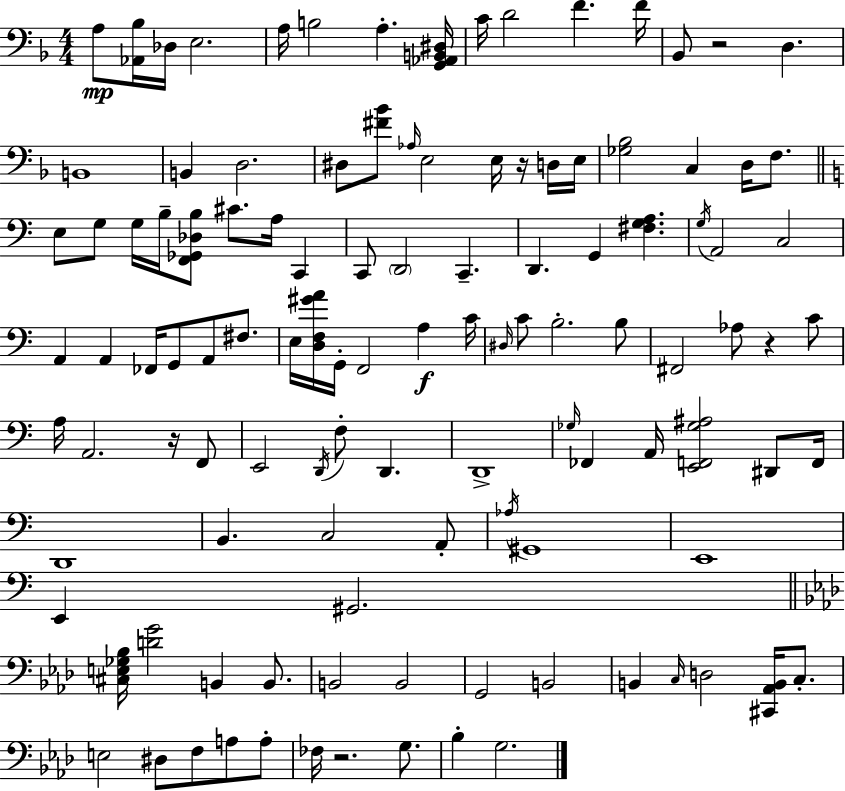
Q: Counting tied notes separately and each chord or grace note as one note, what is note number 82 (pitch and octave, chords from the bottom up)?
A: A2